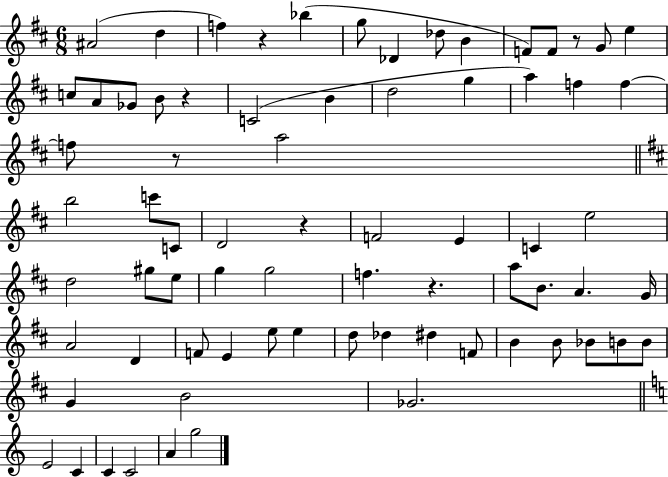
{
  \clef treble
  \numericTimeSignature
  \time 6/8
  \key d \major
  ais'2( d''4 | f''4) r4 bes''4( | g''8 des'4 des''8 b'4 | f'8) f'8 r8 g'8 e''4 | \break c''8 a'8 ges'8 b'8 r4 | c'2( b'4 | d''2 g''4 | a''4) f''4 f''4~ | \break f''8 r8 a''2 | \bar "||" \break \key d \major b''2 c'''8 c'8 | d'2 r4 | f'2 e'4 | c'4 e''2 | \break d''2 gis''8 e''8 | g''4 g''2 | f''4. r4. | a''8 b'8. a'4. g'16 | \break a'2 d'4 | f'8 e'4 e''8 e''4 | d''8 des''4 dis''4 f'8 | b'4 b'8 bes'8 b'8 b'8 | \break g'4 b'2 | ges'2. | \bar "||" \break \key c \major e'2 c'4 | c'4 c'2 | a'4 g''2 | \bar "|."
}